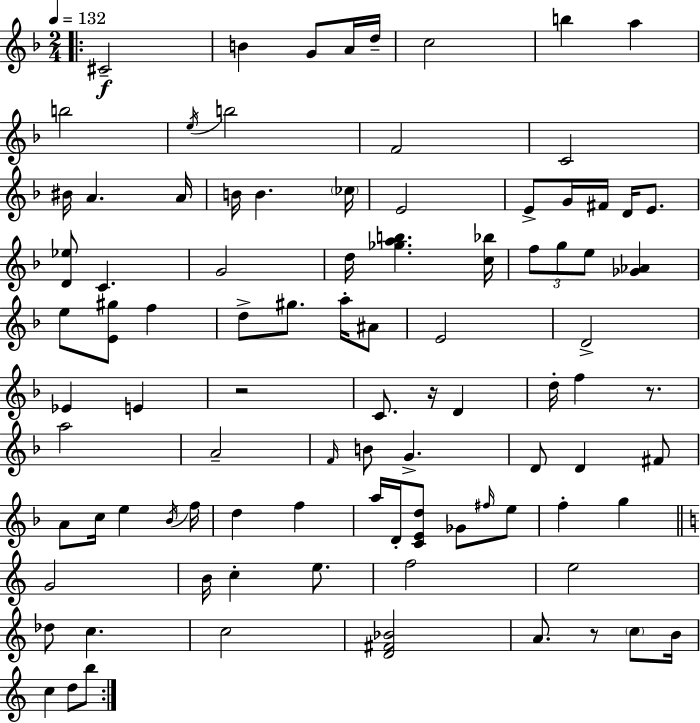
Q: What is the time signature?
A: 2/4